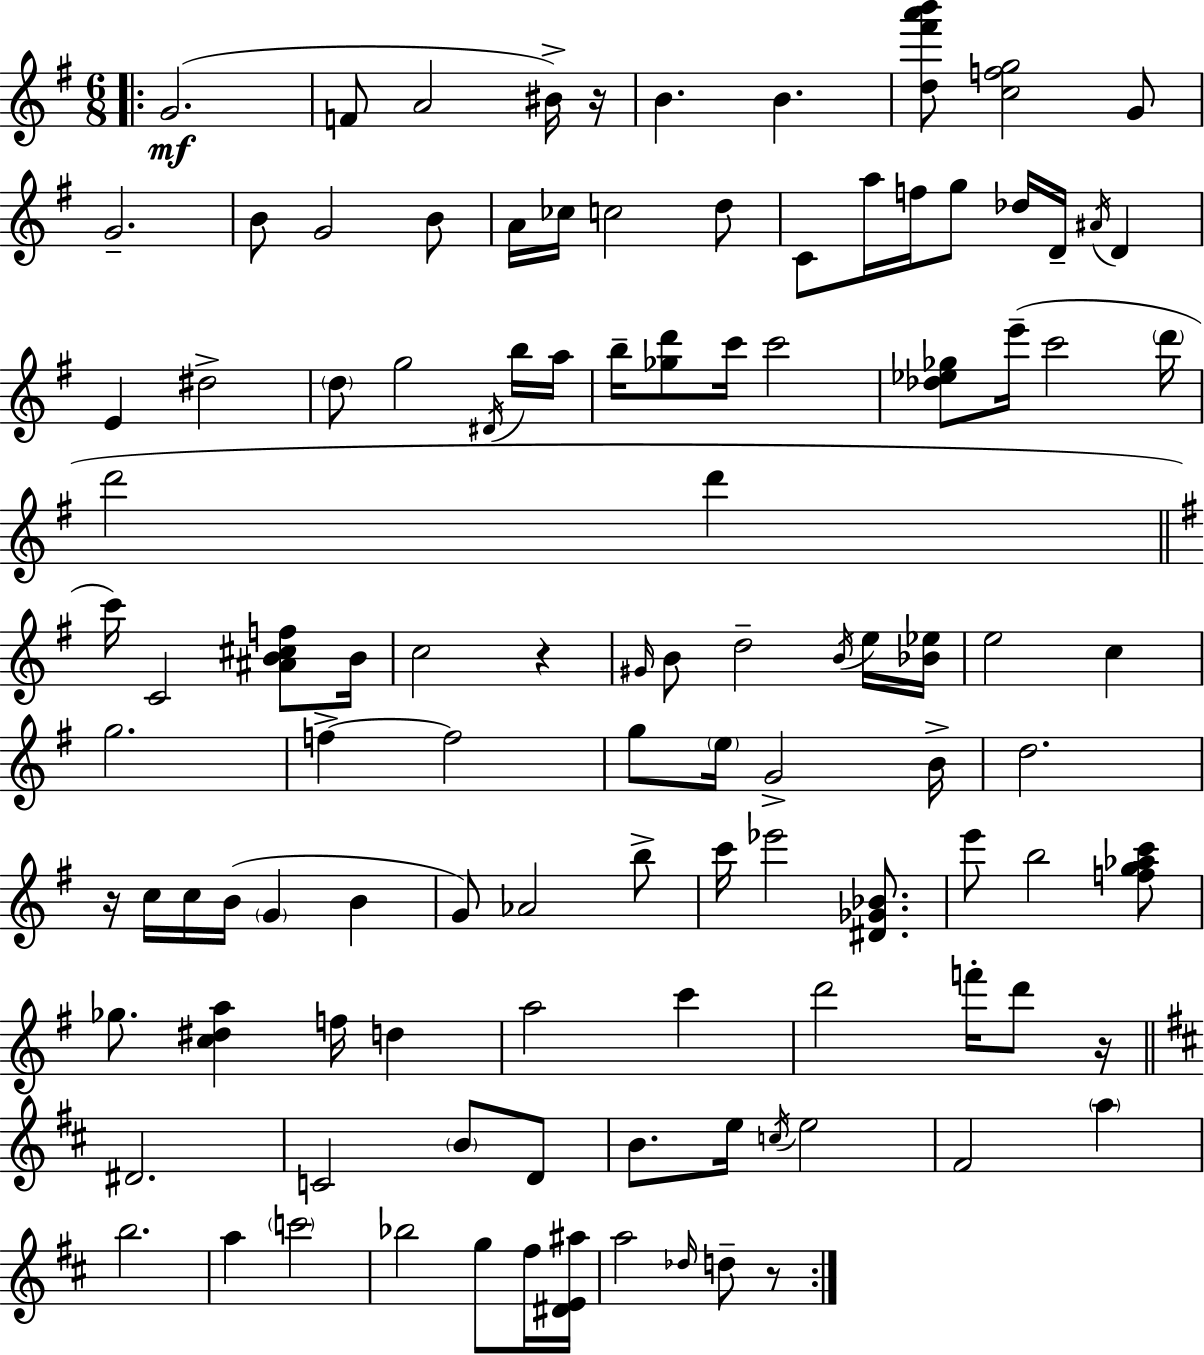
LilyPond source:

{
  \clef treble
  \numericTimeSignature
  \time 6/8
  \key g \major
  \repeat volta 2 { \bar ".|:" g'2.(\mf | f'8 a'2 bis'16->) r16 | b'4. b'4. | <d'' fis''' a''' b'''>8 <c'' f'' g''>2 g'8 | \break g'2.-- | b'8 g'2 b'8 | a'16 ces''16 c''2 d''8 | c'8 a''16 f''16 g''8 des''16 d'16-- \acciaccatura { ais'16 } d'4 | \break e'4 dis''2-> | \parenthesize d''8 g''2 \acciaccatura { dis'16 } b''16 a''16 | b''16-- <ges'' d'''>8 c'''16 c'''2 | <des'' ees'' ges''>8 e'''16--( c'''2 \parenthesize d'''16 | \break d'''2 d'''4 | \bar "||" \break \key e \minor c'''16) c'2 <ais' b' cis'' f''>8 b'16 | c''2 r4 | \grace { gis'16 } b'8 d''2-- \acciaccatura { b'16 } e''16 <bes' ees''>16 | e''2 c''4 | \break g''2. | f''4->~ f''2 | g''8 \parenthesize e''16 g'2-> b'16-> | d''2. | \break r16 c''16 c''16 b'16( \parenthesize g'4 b'4 | g'8) aes'2 b''8-> | c'''16 ees'''2 <dis' ges' bes'>8. | e'''8 b''2 <f'' g'' aes'' c'''>8 | \break ges''8. <c'' dis'' a''>4 f''16 d''4 | a''2 c'''4 | d'''2 f'''16-. d'''8 r16 | \bar "||" \break \key d \major dis'2. | c'2 \parenthesize b'8 d'8 | b'8. e''16 \acciaccatura { c''16 } e''2 | fis'2 \parenthesize a''4 | \break b''2. | a''4 \parenthesize c'''2 | bes''2 g''8 fis''16 <dis' e' ais''>16 | a''2 \grace { des''16 } d''8-- r8 | \break }
}